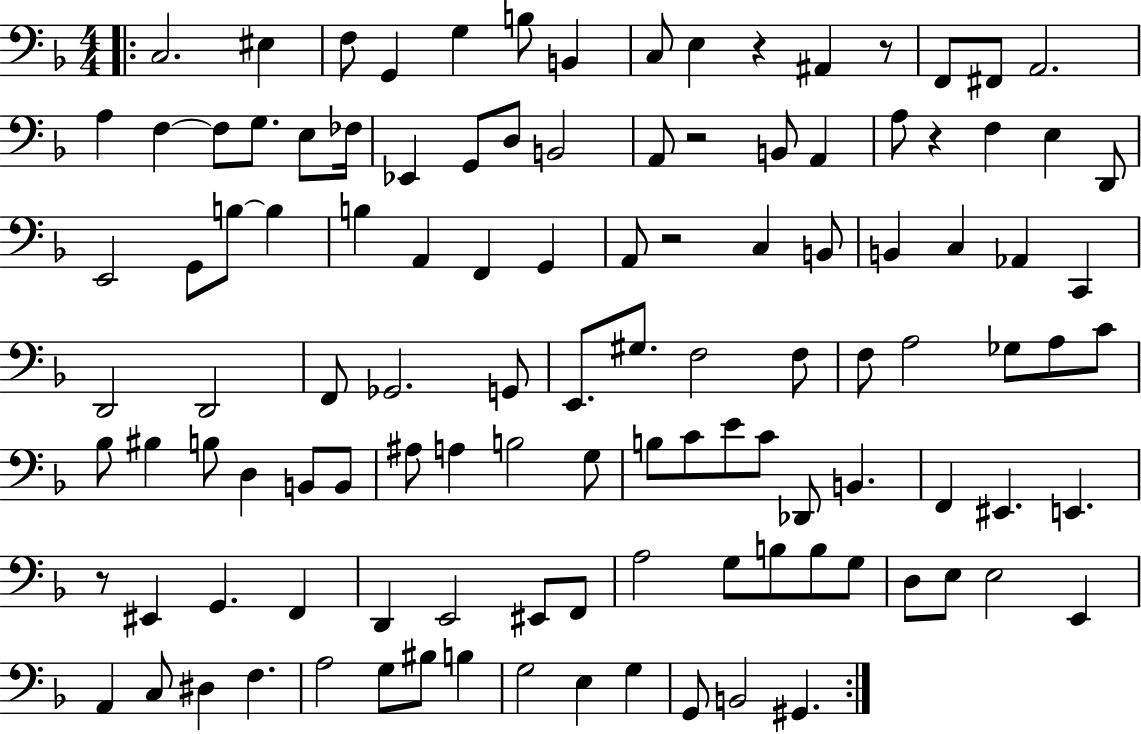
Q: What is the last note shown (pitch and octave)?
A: G#2